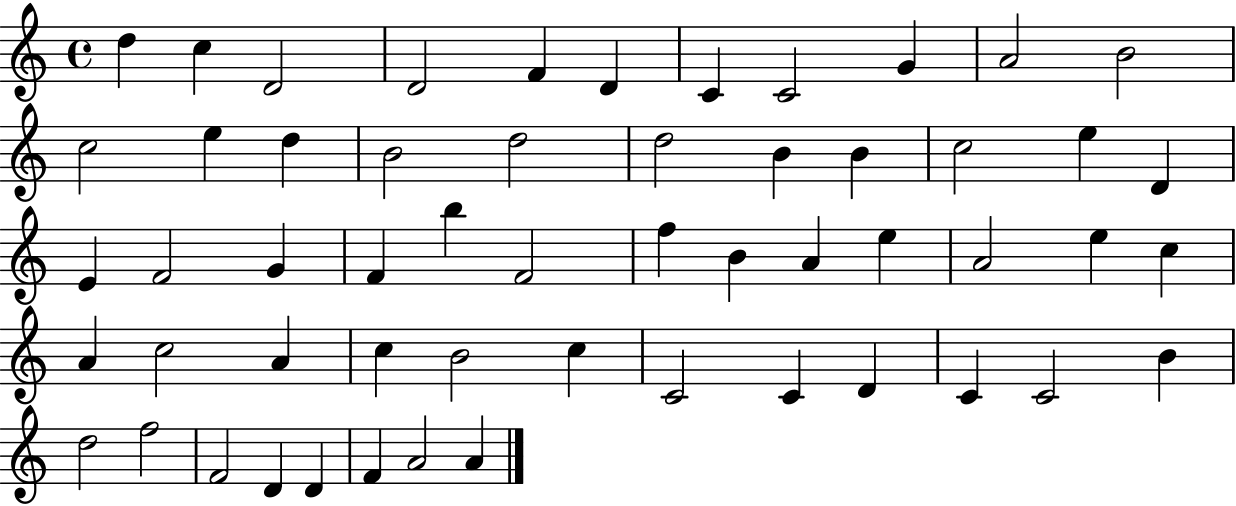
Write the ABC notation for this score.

X:1
T:
M:C
L:1/8
K:C
d2 c2 D4 | D4 F2 D2 | C2 C4 G2 | A4 B4 |
c4 e2 d2 | B4 d4 | d4 B2 B2 | c4 e2 D2 |
E2 F4 G2 | F2 b2 F4 | f2 B2 A2 e2 | A4 e2 c2 |
A2 c4 A2 | c2 B4 c2 | C4 C2 D2 | C2 C4 B2 |
d4 f4 | F4 D2 D2 | F2 A4 A2 |]